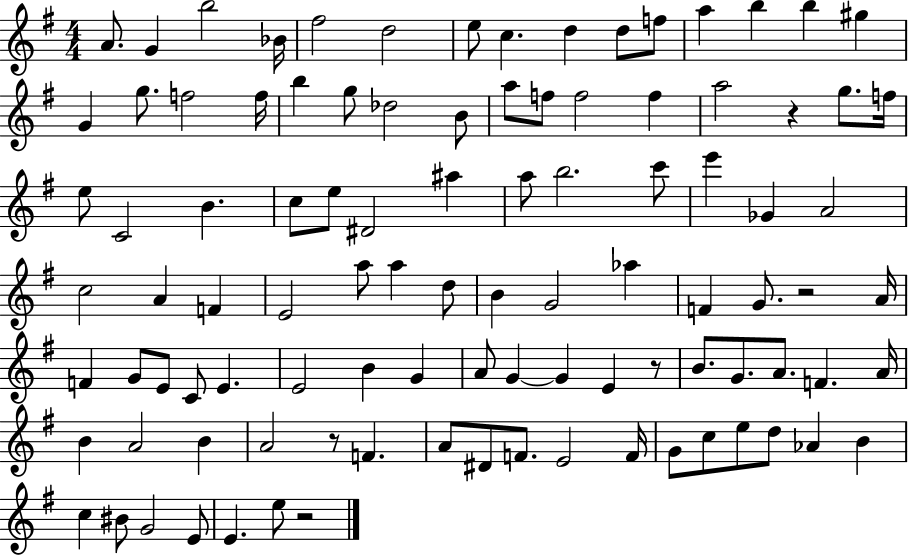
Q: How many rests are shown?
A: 5